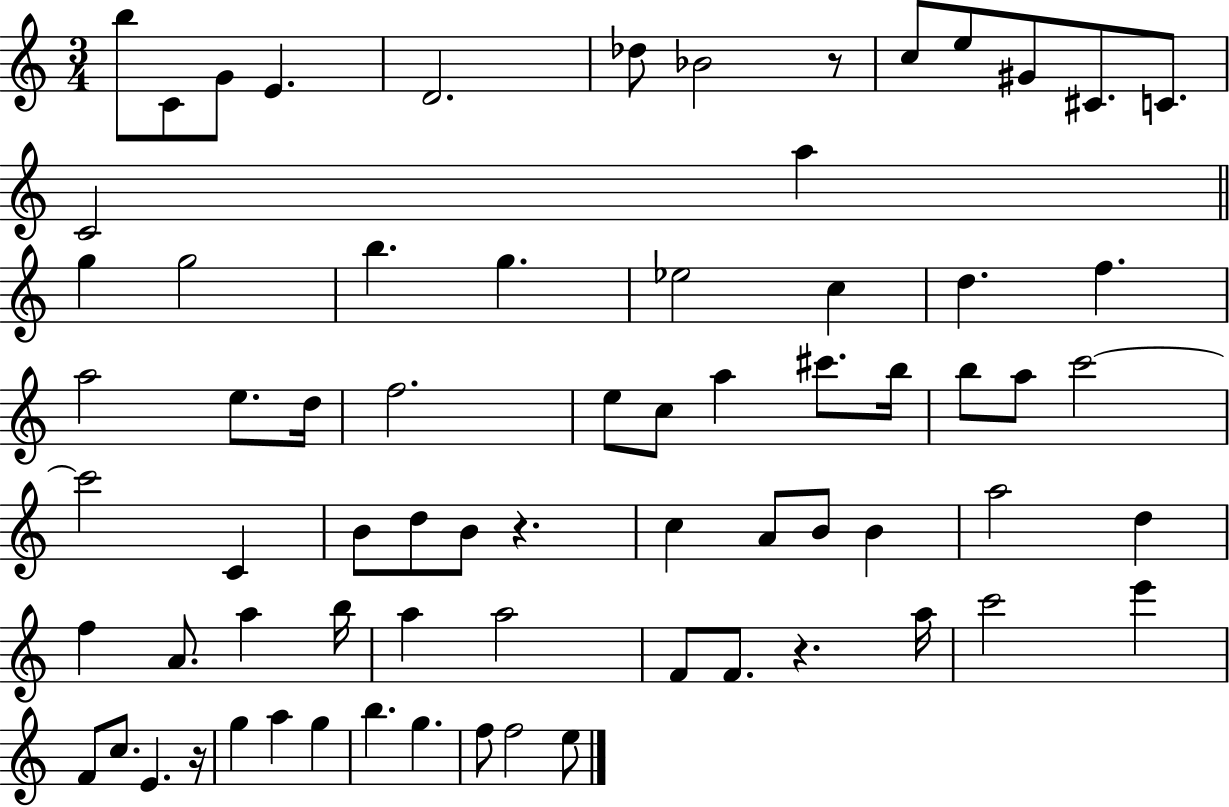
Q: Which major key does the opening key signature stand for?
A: C major